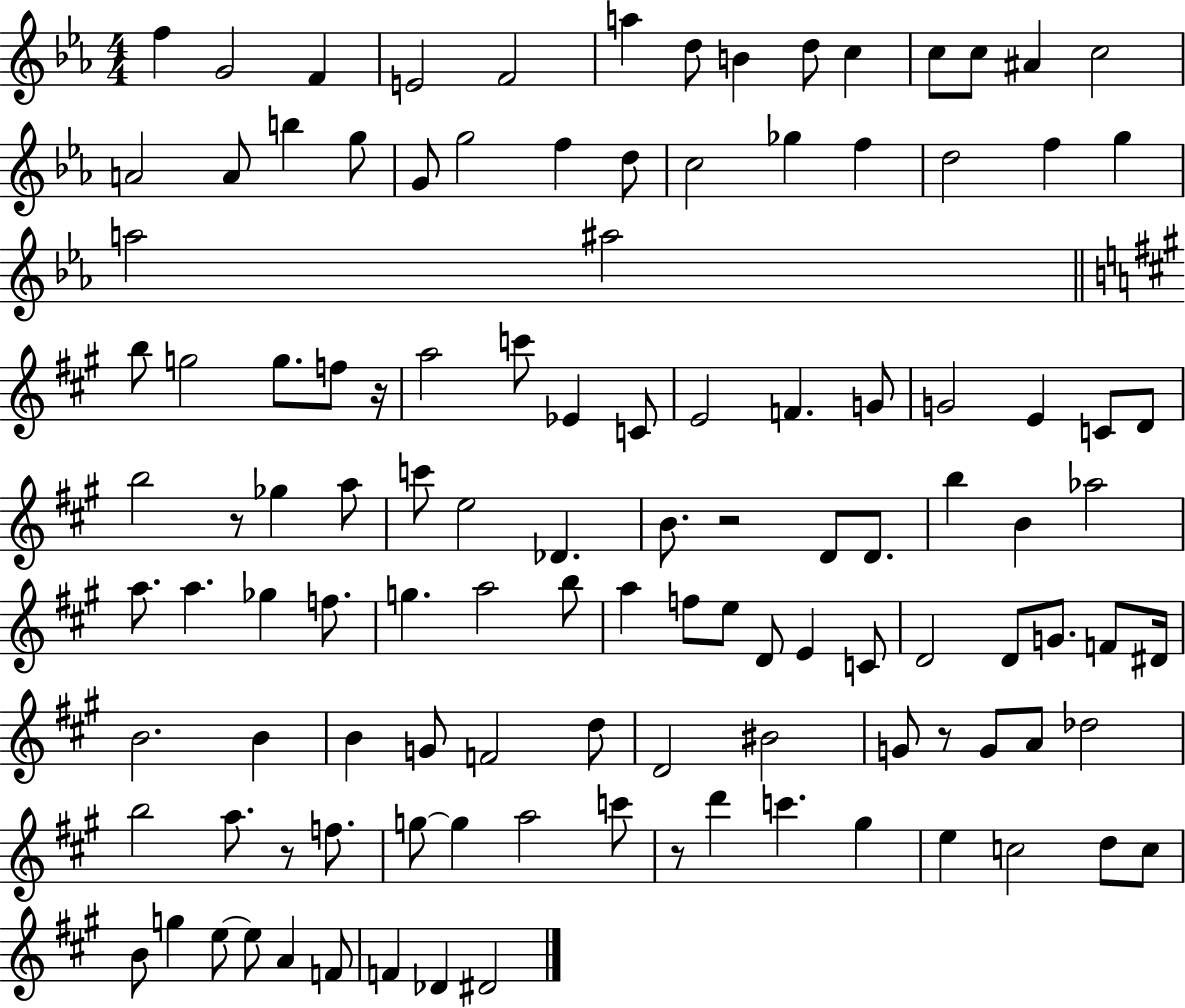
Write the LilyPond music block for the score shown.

{
  \clef treble
  \numericTimeSignature
  \time 4/4
  \key ees \major
  f''4 g'2 f'4 | e'2 f'2 | a''4 d''8 b'4 d''8 c''4 | c''8 c''8 ais'4 c''2 | \break a'2 a'8 b''4 g''8 | g'8 g''2 f''4 d''8 | c''2 ges''4 f''4 | d''2 f''4 g''4 | \break a''2 ais''2 | \bar "||" \break \key a \major b''8 g''2 g''8. f''8 r16 | a''2 c'''8 ees'4 c'8 | e'2 f'4. g'8 | g'2 e'4 c'8 d'8 | \break b''2 r8 ges''4 a''8 | c'''8 e''2 des'4. | b'8. r2 d'8 d'8. | b''4 b'4 aes''2 | \break a''8. a''4. ges''4 f''8. | g''4. a''2 b''8 | a''4 f''8 e''8 d'8 e'4 c'8 | d'2 d'8 g'8. f'8 dis'16 | \break b'2. b'4 | b'4 g'8 f'2 d''8 | d'2 bis'2 | g'8 r8 g'8 a'8 des''2 | \break b''2 a''8. r8 f''8. | g''8~ g''4 a''2 c'''8 | r8 d'''4 c'''4. gis''4 | e''4 c''2 d''8 c''8 | \break b'8 g''4 e''8~ e''8 a'4 f'8 | f'4 des'4 dis'2 | \bar "|."
}